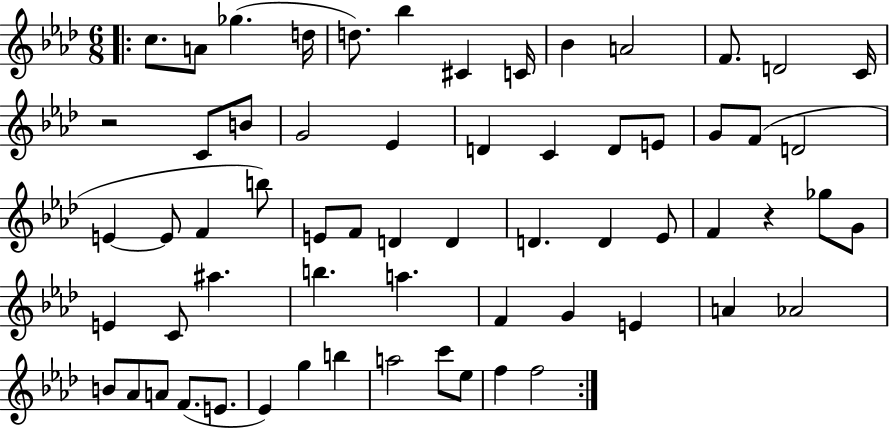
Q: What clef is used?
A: treble